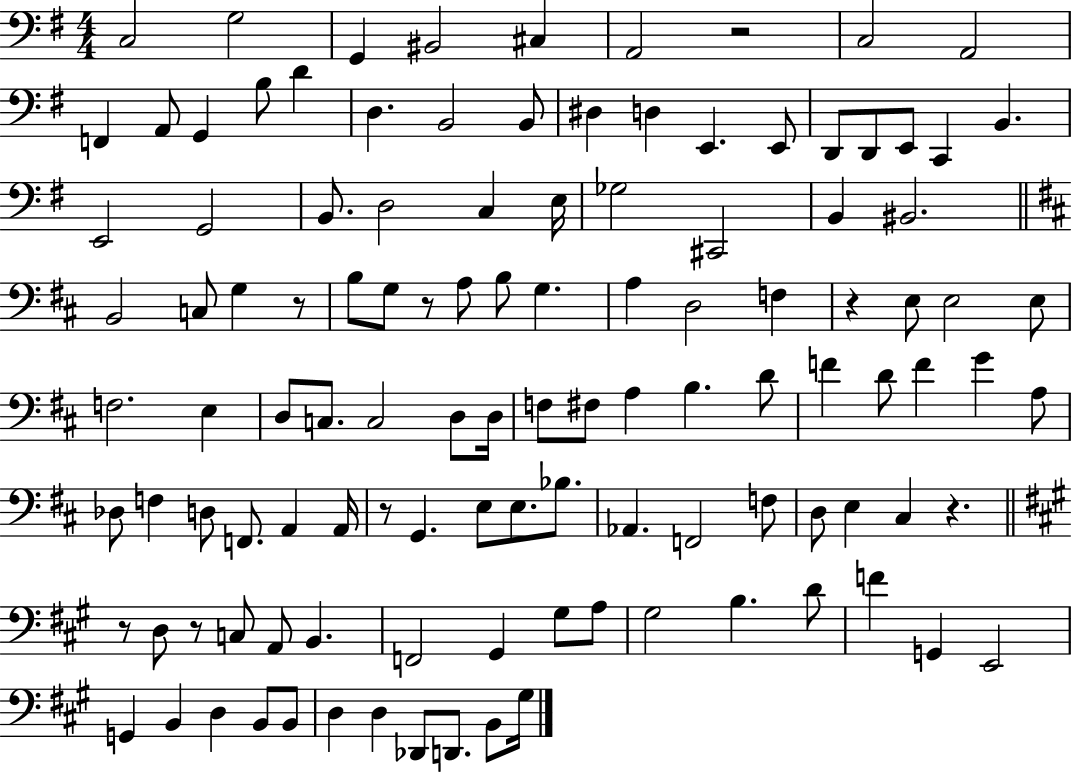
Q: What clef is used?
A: bass